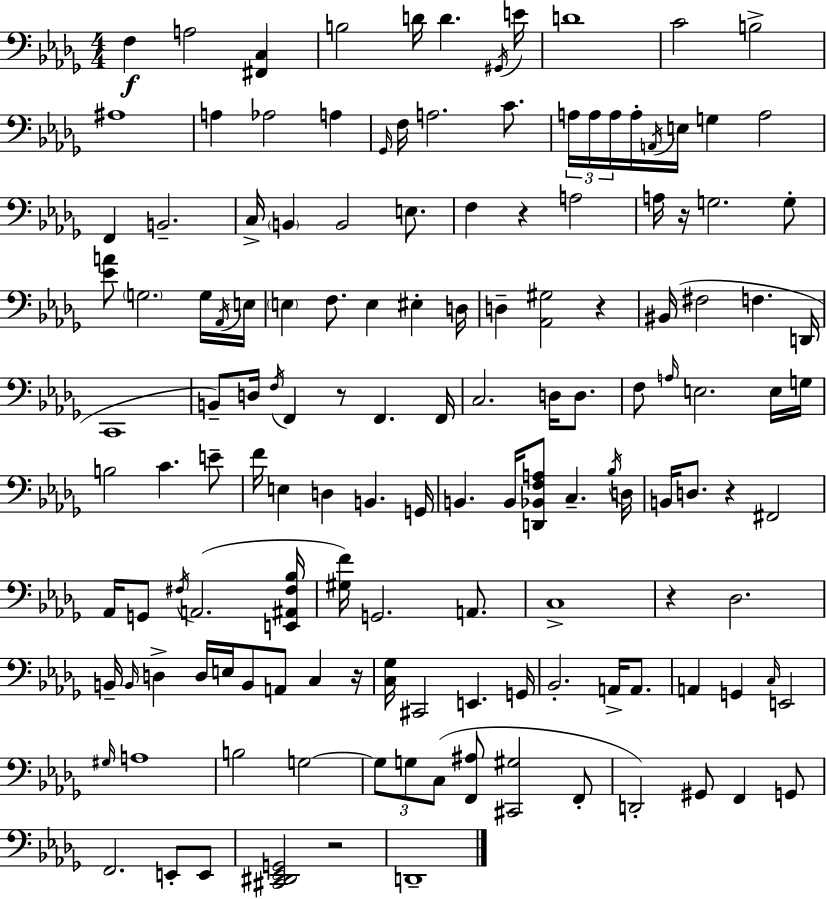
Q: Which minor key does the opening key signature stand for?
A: Bb minor